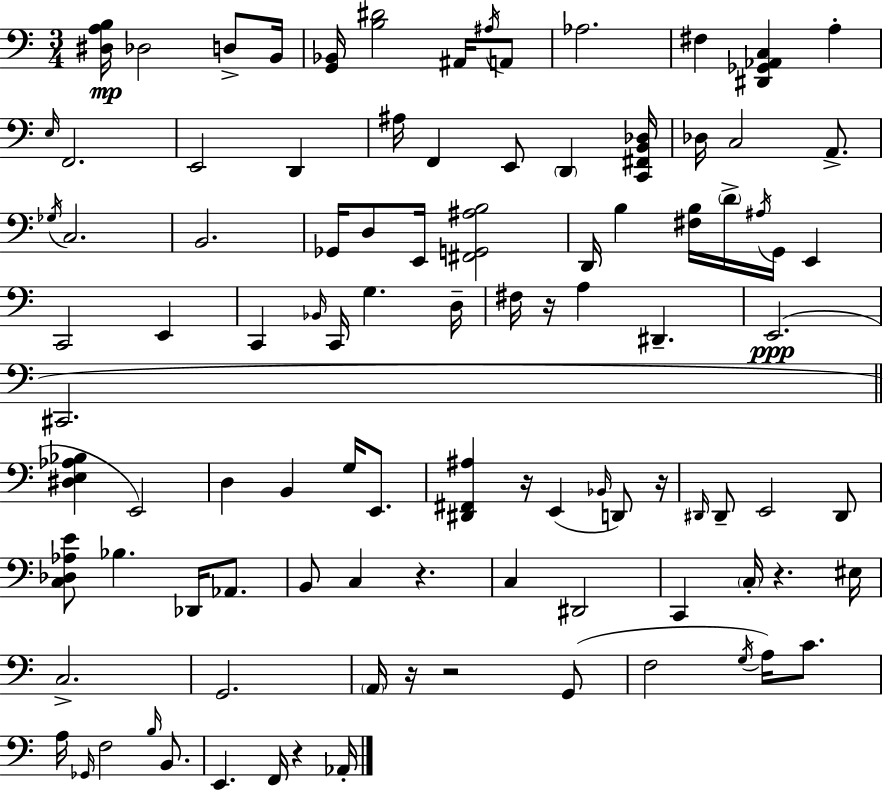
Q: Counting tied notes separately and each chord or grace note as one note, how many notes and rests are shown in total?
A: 100